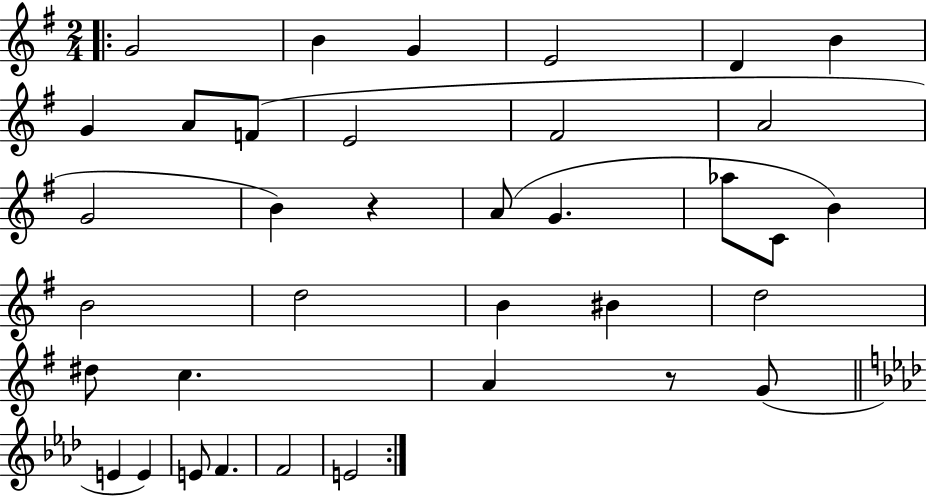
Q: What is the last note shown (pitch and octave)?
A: E4